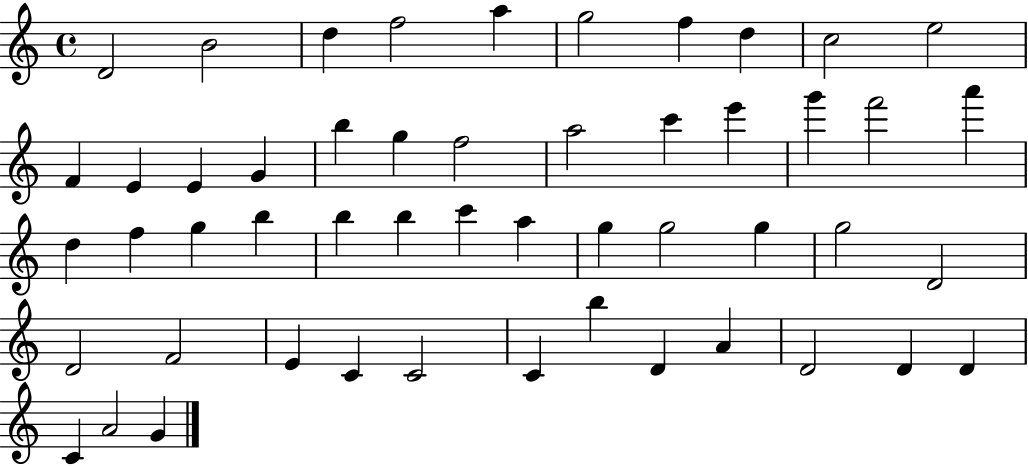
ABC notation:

X:1
T:
M:C
L:1/8
K:C
D4 B4 | d2 f4 a2 | g4 f2 d2 | c4 e4 |
F2 E2 E2 G2 | b2 g2 f4 | a4 c'2 e'2 | g'2 f'4 a'2 |
d2 f2 g2 b2 | b2 b2 c'2 a2 | g2 g4 g2 | g4 D4 |
D4 F4 | E2 C2 C4 | C2 b2 D2 A2 | D4 D2 D2 |
C2 A4 G2 |]